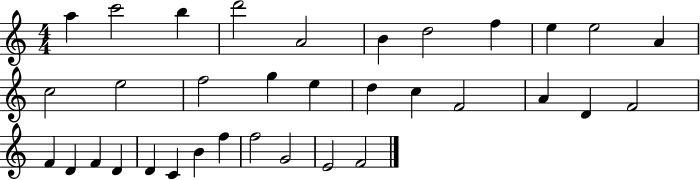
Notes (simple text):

A5/q C6/h B5/q D6/h A4/h B4/q D5/h F5/q E5/q E5/h A4/q C5/h E5/h F5/h G5/q E5/q D5/q C5/q F4/h A4/q D4/q F4/h F4/q D4/q F4/q D4/q D4/q C4/q B4/q F5/q F5/h G4/h E4/h F4/h